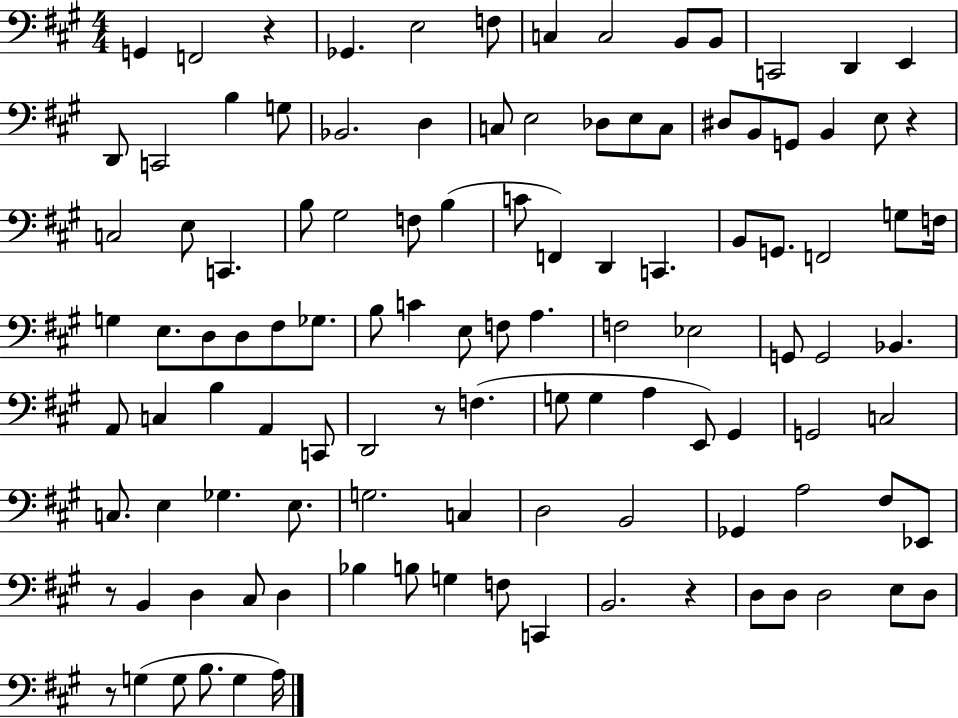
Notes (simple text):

G2/q F2/h R/q Gb2/q. E3/h F3/e C3/q C3/h B2/e B2/e C2/h D2/q E2/q D2/e C2/h B3/q G3/e Bb2/h. D3/q C3/e E3/h Db3/e E3/e C3/e D#3/e B2/e G2/e B2/q E3/e R/q C3/h E3/e C2/q. B3/e G#3/h F3/e B3/q C4/e F2/q D2/q C2/q. B2/e G2/e. F2/h G3/e F3/s G3/q E3/e. D3/e D3/e F#3/e Gb3/e. B3/e C4/q E3/e F3/e A3/q. F3/h Eb3/h G2/e G2/h Bb2/q. A2/e C3/q B3/q A2/q C2/e D2/h R/e F3/q. G3/e G3/q A3/q E2/e G#2/q G2/h C3/h C3/e. E3/q Gb3/q. E3/e. G3/h. C3/q D3/h B2/h Gb2/q A3/h F#3/e Eb2/e R/e B2/q D3/q C#3/e D3/q Bb3/q B3/e G3/q F3/e C2/q B2/h. R/q D3/e D3/e D3/h E3/e D3/e R/e G3/q G3/e B3/e. G3/q A3/s